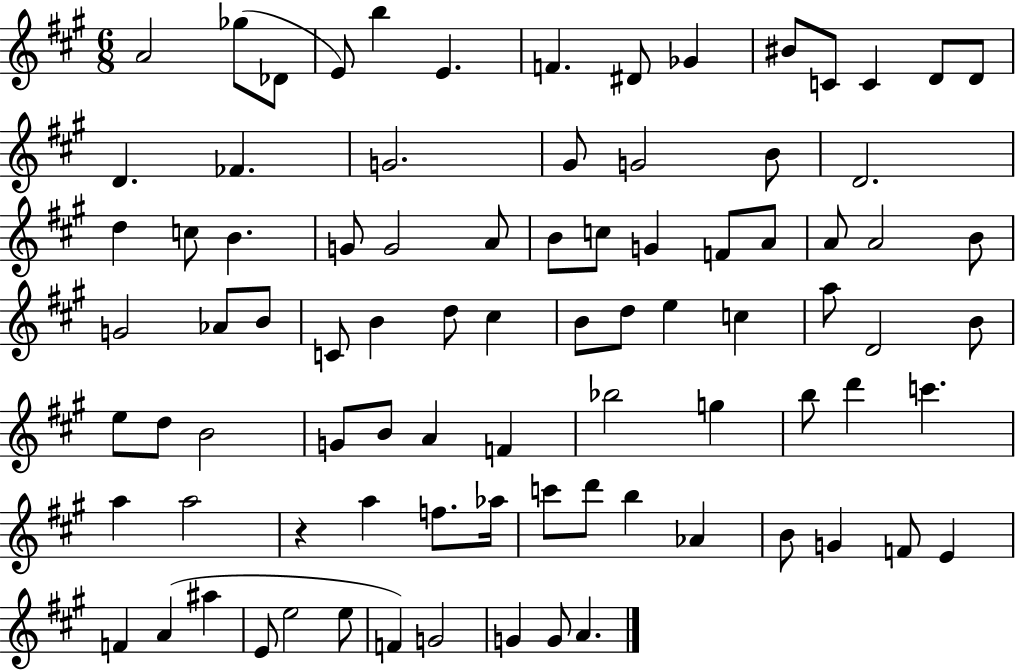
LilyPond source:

{
  \clef treble
  \numericTimeSignature
  \time 6/8
  \key a \major
  a'2 ges''8( des'8 | e'8) b''4 e'4. | f'4. dis'8 ges'4 | bis'8 c'8 c'4 d'8 d'8 | \break d'4. fes'4. | g'2. | gis'8 g'2 b'8 | d'2. | \break d''4 c''8 b'4. | g'8 g'2 a'8 | b'8 c''8 g'4 f'8 a'8 | a'8 a'2 b'8 | \break g'2 aes'8 b'8 | c'8 b'4 d''8 cis''4 | b'8 d''8 e''4 c''4 | a''8 d'2 b'8 | \break e''8 d''8 b'2 | g'8 b'8 a'4 f'4 | bes''2 g''4 | b''8 d'''4 c'''4. | \break a''4 a''2 | r4 a''4 f''8. aes''16 | c'''8 d'''8 b''4 aes'4 | b'8 g'4 f'8 e'4 | \break f'4 a'4( ais''4 | e'8 e''2 e''8 | f'4) g'2 | g'4 g'8 a'4. | \break \bar "|."
}